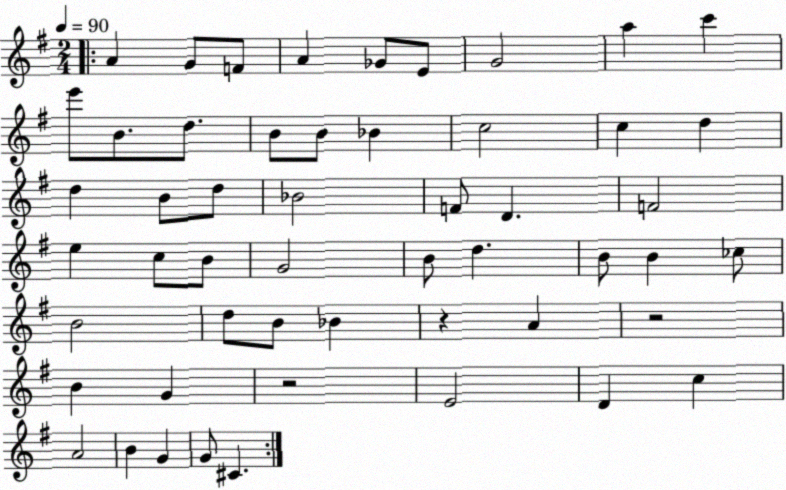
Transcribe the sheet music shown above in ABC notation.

X:1
T:
M:2/4
L:1/8
Q:1/4=90
K:G
|: A2 G =F | A2 _G E | G4 | a2 c'2 |
e' B3/2 d3/2 | B B _B2 | c4 | c2 d2 |
d2 B d | _B4 | =F D3 | =F4 |
e2 c B | G4 | B d3 | B B2 _c |
B4 | d B _B2 | z2 A2 | z4 |
B2 G2 | z4 | E4 | D2 c2 |
A4 | B2 G2 | G ^C3 :|